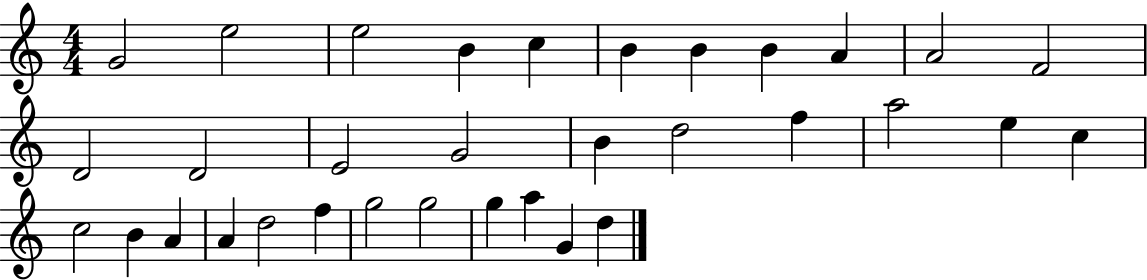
G4/h E5/h E5/h B4/q C5/q B4/q B4/q B4/q A4/q A4/h F4/h D4/h D4/h E4/h G4/h B4/q D5/h F5/q A5/h E5/q C5/q C5/h B4/q A4/q A4/q D5/h F5/q G5/h G5/h G5/q A5/q G4/q D5/q